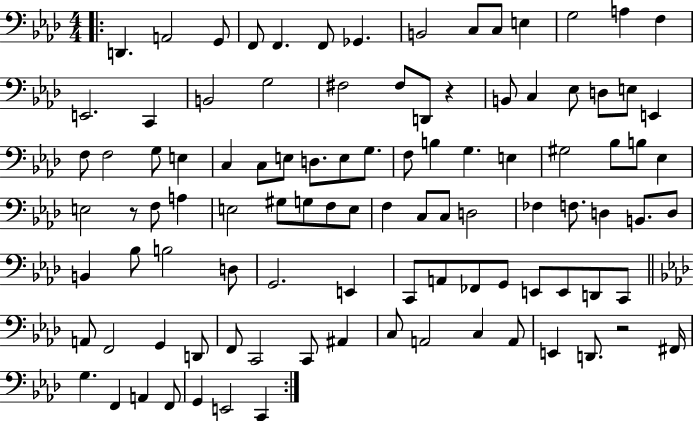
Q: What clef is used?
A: bass